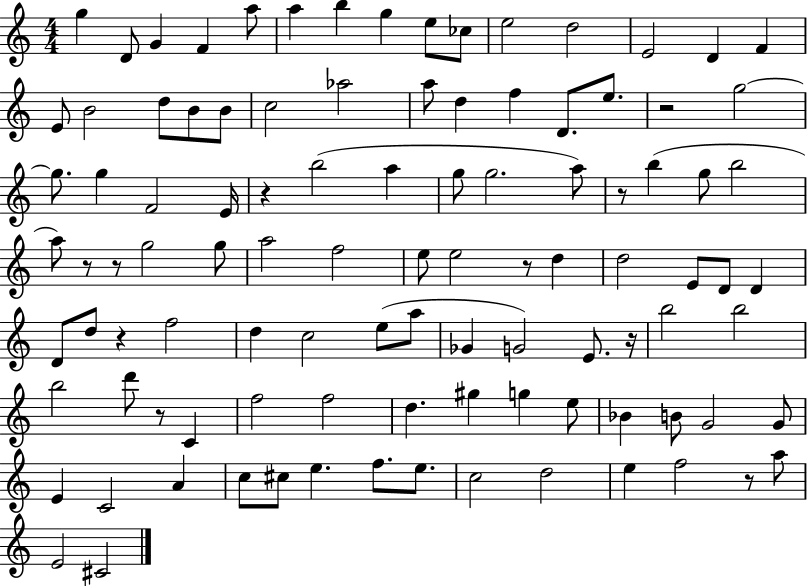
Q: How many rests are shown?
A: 10